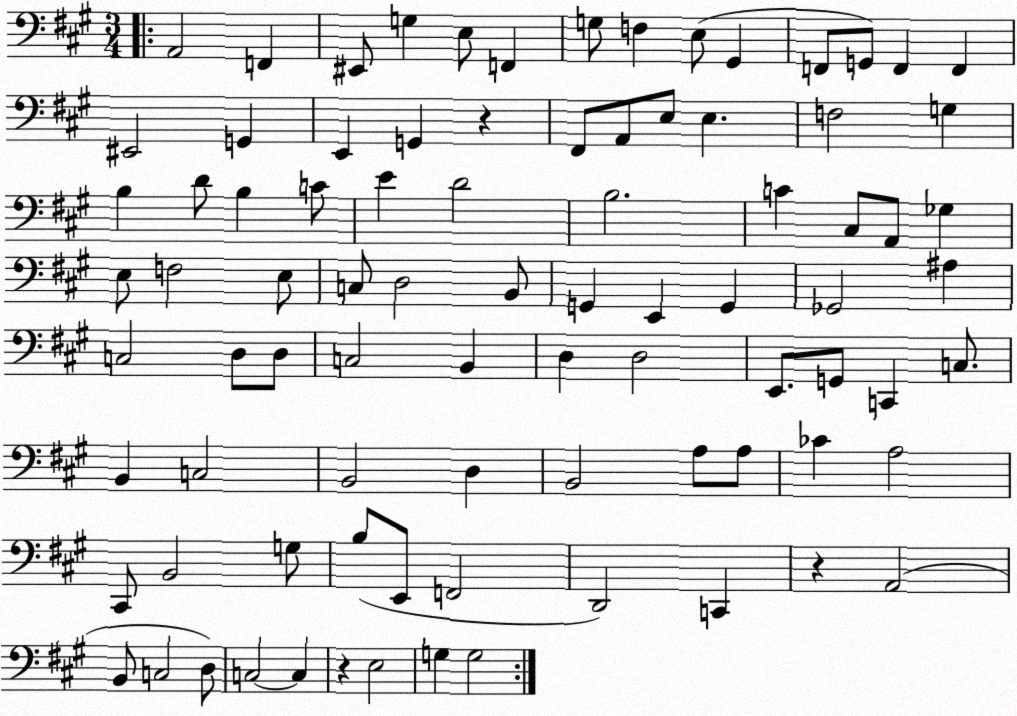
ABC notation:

X:1
T:
M:3/4
L:1/8
K:A clef=bass
|: A,,4 =F,,2 | ^E,, =G,2 =E, =F,,2 | =G, =F,2 (E, ^G,,2 | =F,, =G,,) =F,,2 =F,,2 |
^E,,4 =G,,2 | E,,2 =G,,2 z2 | F,, A,, E, E,3 | =F,4 =G,2 |
B,2 D B,2 =C | E2 D4 | B,6 | =C2 ^C, A,, _G,2 |
E, =F,4 E, | =C, D,4 B,, | =G,,2 E,,2 =G,,2 | _G,,4 ^A,2 |
=C,4 D, D, | =C,4 B,,2 | D,2 D,4 | E,,3/2 =G,, =C,,2 =C,3/2 |
B,,2 =C,4 | B,,4 D,2 | B,,4 A, A, | _C2 A,4 |
C,, B,,4 =G, | (B, E,, =F,,4 | D,,4) =C,,2 | z2 (A,,4 |
B,, =C,4 D,) | =C,4- =C,2 | z2 E,4 | =G,2 =G,4 :|